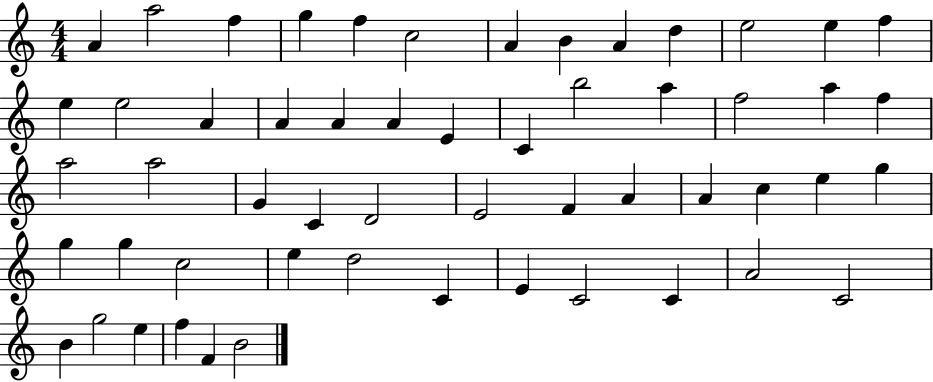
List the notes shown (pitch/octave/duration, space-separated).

A4/q A5/h F5/q G5/q F5/q C5/h A4/q B4/q A4/q D5/q E5/h E5/q F5/q E5/q E5/h A4/q A4/q A4/q A4/q E4/q C4/q B5/h A5/q F5/h A5/q F5/q A5/h A5/h G4/q C4/q D4/h E4/h F4/q A4/q A4/q C5/q E5/q G5/q G5/q G5/q C5/h E5/q D5/h C4/q E4/q C4/h C4/q A4/h C4/h B4/q G5/h E5/q F5/q F4/q B4/h